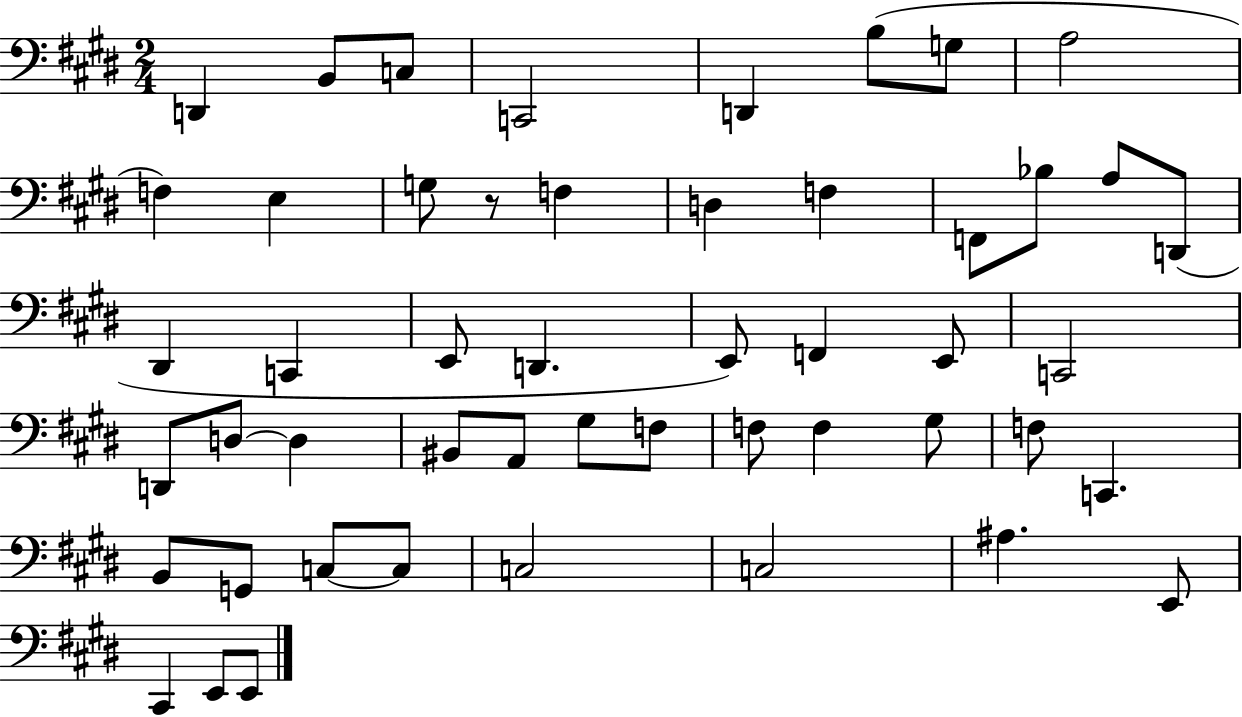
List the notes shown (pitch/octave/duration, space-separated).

D2/q B2/e C3/e C2/h D2/q B3/e G3/e A3/h F3/q E3/q G3/e R/e F3/q D3/q F3/q F2/e Bb3/e A3/e D2/e D#2/q C2/q E2/e D2/q. E2/e F2/q E2/e C2/h D2/e D3/e D3/q B#2/e A2/e G#3/e F3/e F3/e F3/q G#3/e F3/e C2/q. B2/e G2/e C3/e C3/e C3/h C3/h A#3/q. E2/e C#2/q E2/e E2/e